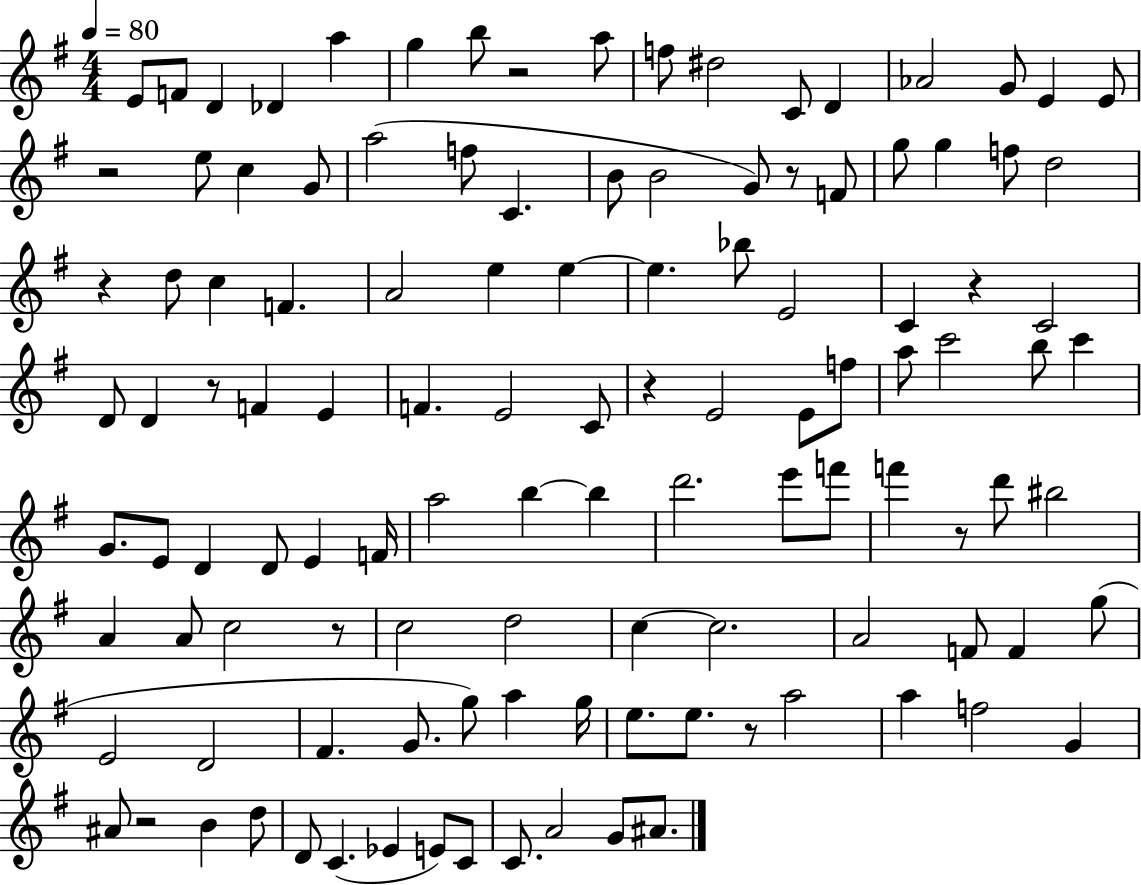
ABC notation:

X:1
T:
M:4/4
L:1/8
Q:1/4=80
K:G
E =F D2 _D2 a2 | g2 b z4 a | =f ^d4 C =D2 | _A4 G E2 E |
z4 e c2 G | (a4 =f C3 | B B4 G) z =F | g g2 =f d4 |
z2 d c2 =F3 | A4 e2 e2- | e3 _b E4 | C2 z2 C4 |
D D2 z =F2 E2 | =F3 E4 C | z2 E4 E =f | a c'4 b c'2 |
G3/2 E D2 D E2 =F/2 | a4 b2- b2 | d'6 e' =f' | =f'2 z d' ^b4 |
A2 A c4 z | c4 d4 | c2- c6 | A4 =F =F2 (g |
E4 D4 | F3 G3/2 g) a2 g/2 | e3/2 e3/2 z a4 | a2 =f4 G2 |
^A z4 B2 d | D (C3 _E2 =E) C | C3/2 A4 G ^A3/2 |]